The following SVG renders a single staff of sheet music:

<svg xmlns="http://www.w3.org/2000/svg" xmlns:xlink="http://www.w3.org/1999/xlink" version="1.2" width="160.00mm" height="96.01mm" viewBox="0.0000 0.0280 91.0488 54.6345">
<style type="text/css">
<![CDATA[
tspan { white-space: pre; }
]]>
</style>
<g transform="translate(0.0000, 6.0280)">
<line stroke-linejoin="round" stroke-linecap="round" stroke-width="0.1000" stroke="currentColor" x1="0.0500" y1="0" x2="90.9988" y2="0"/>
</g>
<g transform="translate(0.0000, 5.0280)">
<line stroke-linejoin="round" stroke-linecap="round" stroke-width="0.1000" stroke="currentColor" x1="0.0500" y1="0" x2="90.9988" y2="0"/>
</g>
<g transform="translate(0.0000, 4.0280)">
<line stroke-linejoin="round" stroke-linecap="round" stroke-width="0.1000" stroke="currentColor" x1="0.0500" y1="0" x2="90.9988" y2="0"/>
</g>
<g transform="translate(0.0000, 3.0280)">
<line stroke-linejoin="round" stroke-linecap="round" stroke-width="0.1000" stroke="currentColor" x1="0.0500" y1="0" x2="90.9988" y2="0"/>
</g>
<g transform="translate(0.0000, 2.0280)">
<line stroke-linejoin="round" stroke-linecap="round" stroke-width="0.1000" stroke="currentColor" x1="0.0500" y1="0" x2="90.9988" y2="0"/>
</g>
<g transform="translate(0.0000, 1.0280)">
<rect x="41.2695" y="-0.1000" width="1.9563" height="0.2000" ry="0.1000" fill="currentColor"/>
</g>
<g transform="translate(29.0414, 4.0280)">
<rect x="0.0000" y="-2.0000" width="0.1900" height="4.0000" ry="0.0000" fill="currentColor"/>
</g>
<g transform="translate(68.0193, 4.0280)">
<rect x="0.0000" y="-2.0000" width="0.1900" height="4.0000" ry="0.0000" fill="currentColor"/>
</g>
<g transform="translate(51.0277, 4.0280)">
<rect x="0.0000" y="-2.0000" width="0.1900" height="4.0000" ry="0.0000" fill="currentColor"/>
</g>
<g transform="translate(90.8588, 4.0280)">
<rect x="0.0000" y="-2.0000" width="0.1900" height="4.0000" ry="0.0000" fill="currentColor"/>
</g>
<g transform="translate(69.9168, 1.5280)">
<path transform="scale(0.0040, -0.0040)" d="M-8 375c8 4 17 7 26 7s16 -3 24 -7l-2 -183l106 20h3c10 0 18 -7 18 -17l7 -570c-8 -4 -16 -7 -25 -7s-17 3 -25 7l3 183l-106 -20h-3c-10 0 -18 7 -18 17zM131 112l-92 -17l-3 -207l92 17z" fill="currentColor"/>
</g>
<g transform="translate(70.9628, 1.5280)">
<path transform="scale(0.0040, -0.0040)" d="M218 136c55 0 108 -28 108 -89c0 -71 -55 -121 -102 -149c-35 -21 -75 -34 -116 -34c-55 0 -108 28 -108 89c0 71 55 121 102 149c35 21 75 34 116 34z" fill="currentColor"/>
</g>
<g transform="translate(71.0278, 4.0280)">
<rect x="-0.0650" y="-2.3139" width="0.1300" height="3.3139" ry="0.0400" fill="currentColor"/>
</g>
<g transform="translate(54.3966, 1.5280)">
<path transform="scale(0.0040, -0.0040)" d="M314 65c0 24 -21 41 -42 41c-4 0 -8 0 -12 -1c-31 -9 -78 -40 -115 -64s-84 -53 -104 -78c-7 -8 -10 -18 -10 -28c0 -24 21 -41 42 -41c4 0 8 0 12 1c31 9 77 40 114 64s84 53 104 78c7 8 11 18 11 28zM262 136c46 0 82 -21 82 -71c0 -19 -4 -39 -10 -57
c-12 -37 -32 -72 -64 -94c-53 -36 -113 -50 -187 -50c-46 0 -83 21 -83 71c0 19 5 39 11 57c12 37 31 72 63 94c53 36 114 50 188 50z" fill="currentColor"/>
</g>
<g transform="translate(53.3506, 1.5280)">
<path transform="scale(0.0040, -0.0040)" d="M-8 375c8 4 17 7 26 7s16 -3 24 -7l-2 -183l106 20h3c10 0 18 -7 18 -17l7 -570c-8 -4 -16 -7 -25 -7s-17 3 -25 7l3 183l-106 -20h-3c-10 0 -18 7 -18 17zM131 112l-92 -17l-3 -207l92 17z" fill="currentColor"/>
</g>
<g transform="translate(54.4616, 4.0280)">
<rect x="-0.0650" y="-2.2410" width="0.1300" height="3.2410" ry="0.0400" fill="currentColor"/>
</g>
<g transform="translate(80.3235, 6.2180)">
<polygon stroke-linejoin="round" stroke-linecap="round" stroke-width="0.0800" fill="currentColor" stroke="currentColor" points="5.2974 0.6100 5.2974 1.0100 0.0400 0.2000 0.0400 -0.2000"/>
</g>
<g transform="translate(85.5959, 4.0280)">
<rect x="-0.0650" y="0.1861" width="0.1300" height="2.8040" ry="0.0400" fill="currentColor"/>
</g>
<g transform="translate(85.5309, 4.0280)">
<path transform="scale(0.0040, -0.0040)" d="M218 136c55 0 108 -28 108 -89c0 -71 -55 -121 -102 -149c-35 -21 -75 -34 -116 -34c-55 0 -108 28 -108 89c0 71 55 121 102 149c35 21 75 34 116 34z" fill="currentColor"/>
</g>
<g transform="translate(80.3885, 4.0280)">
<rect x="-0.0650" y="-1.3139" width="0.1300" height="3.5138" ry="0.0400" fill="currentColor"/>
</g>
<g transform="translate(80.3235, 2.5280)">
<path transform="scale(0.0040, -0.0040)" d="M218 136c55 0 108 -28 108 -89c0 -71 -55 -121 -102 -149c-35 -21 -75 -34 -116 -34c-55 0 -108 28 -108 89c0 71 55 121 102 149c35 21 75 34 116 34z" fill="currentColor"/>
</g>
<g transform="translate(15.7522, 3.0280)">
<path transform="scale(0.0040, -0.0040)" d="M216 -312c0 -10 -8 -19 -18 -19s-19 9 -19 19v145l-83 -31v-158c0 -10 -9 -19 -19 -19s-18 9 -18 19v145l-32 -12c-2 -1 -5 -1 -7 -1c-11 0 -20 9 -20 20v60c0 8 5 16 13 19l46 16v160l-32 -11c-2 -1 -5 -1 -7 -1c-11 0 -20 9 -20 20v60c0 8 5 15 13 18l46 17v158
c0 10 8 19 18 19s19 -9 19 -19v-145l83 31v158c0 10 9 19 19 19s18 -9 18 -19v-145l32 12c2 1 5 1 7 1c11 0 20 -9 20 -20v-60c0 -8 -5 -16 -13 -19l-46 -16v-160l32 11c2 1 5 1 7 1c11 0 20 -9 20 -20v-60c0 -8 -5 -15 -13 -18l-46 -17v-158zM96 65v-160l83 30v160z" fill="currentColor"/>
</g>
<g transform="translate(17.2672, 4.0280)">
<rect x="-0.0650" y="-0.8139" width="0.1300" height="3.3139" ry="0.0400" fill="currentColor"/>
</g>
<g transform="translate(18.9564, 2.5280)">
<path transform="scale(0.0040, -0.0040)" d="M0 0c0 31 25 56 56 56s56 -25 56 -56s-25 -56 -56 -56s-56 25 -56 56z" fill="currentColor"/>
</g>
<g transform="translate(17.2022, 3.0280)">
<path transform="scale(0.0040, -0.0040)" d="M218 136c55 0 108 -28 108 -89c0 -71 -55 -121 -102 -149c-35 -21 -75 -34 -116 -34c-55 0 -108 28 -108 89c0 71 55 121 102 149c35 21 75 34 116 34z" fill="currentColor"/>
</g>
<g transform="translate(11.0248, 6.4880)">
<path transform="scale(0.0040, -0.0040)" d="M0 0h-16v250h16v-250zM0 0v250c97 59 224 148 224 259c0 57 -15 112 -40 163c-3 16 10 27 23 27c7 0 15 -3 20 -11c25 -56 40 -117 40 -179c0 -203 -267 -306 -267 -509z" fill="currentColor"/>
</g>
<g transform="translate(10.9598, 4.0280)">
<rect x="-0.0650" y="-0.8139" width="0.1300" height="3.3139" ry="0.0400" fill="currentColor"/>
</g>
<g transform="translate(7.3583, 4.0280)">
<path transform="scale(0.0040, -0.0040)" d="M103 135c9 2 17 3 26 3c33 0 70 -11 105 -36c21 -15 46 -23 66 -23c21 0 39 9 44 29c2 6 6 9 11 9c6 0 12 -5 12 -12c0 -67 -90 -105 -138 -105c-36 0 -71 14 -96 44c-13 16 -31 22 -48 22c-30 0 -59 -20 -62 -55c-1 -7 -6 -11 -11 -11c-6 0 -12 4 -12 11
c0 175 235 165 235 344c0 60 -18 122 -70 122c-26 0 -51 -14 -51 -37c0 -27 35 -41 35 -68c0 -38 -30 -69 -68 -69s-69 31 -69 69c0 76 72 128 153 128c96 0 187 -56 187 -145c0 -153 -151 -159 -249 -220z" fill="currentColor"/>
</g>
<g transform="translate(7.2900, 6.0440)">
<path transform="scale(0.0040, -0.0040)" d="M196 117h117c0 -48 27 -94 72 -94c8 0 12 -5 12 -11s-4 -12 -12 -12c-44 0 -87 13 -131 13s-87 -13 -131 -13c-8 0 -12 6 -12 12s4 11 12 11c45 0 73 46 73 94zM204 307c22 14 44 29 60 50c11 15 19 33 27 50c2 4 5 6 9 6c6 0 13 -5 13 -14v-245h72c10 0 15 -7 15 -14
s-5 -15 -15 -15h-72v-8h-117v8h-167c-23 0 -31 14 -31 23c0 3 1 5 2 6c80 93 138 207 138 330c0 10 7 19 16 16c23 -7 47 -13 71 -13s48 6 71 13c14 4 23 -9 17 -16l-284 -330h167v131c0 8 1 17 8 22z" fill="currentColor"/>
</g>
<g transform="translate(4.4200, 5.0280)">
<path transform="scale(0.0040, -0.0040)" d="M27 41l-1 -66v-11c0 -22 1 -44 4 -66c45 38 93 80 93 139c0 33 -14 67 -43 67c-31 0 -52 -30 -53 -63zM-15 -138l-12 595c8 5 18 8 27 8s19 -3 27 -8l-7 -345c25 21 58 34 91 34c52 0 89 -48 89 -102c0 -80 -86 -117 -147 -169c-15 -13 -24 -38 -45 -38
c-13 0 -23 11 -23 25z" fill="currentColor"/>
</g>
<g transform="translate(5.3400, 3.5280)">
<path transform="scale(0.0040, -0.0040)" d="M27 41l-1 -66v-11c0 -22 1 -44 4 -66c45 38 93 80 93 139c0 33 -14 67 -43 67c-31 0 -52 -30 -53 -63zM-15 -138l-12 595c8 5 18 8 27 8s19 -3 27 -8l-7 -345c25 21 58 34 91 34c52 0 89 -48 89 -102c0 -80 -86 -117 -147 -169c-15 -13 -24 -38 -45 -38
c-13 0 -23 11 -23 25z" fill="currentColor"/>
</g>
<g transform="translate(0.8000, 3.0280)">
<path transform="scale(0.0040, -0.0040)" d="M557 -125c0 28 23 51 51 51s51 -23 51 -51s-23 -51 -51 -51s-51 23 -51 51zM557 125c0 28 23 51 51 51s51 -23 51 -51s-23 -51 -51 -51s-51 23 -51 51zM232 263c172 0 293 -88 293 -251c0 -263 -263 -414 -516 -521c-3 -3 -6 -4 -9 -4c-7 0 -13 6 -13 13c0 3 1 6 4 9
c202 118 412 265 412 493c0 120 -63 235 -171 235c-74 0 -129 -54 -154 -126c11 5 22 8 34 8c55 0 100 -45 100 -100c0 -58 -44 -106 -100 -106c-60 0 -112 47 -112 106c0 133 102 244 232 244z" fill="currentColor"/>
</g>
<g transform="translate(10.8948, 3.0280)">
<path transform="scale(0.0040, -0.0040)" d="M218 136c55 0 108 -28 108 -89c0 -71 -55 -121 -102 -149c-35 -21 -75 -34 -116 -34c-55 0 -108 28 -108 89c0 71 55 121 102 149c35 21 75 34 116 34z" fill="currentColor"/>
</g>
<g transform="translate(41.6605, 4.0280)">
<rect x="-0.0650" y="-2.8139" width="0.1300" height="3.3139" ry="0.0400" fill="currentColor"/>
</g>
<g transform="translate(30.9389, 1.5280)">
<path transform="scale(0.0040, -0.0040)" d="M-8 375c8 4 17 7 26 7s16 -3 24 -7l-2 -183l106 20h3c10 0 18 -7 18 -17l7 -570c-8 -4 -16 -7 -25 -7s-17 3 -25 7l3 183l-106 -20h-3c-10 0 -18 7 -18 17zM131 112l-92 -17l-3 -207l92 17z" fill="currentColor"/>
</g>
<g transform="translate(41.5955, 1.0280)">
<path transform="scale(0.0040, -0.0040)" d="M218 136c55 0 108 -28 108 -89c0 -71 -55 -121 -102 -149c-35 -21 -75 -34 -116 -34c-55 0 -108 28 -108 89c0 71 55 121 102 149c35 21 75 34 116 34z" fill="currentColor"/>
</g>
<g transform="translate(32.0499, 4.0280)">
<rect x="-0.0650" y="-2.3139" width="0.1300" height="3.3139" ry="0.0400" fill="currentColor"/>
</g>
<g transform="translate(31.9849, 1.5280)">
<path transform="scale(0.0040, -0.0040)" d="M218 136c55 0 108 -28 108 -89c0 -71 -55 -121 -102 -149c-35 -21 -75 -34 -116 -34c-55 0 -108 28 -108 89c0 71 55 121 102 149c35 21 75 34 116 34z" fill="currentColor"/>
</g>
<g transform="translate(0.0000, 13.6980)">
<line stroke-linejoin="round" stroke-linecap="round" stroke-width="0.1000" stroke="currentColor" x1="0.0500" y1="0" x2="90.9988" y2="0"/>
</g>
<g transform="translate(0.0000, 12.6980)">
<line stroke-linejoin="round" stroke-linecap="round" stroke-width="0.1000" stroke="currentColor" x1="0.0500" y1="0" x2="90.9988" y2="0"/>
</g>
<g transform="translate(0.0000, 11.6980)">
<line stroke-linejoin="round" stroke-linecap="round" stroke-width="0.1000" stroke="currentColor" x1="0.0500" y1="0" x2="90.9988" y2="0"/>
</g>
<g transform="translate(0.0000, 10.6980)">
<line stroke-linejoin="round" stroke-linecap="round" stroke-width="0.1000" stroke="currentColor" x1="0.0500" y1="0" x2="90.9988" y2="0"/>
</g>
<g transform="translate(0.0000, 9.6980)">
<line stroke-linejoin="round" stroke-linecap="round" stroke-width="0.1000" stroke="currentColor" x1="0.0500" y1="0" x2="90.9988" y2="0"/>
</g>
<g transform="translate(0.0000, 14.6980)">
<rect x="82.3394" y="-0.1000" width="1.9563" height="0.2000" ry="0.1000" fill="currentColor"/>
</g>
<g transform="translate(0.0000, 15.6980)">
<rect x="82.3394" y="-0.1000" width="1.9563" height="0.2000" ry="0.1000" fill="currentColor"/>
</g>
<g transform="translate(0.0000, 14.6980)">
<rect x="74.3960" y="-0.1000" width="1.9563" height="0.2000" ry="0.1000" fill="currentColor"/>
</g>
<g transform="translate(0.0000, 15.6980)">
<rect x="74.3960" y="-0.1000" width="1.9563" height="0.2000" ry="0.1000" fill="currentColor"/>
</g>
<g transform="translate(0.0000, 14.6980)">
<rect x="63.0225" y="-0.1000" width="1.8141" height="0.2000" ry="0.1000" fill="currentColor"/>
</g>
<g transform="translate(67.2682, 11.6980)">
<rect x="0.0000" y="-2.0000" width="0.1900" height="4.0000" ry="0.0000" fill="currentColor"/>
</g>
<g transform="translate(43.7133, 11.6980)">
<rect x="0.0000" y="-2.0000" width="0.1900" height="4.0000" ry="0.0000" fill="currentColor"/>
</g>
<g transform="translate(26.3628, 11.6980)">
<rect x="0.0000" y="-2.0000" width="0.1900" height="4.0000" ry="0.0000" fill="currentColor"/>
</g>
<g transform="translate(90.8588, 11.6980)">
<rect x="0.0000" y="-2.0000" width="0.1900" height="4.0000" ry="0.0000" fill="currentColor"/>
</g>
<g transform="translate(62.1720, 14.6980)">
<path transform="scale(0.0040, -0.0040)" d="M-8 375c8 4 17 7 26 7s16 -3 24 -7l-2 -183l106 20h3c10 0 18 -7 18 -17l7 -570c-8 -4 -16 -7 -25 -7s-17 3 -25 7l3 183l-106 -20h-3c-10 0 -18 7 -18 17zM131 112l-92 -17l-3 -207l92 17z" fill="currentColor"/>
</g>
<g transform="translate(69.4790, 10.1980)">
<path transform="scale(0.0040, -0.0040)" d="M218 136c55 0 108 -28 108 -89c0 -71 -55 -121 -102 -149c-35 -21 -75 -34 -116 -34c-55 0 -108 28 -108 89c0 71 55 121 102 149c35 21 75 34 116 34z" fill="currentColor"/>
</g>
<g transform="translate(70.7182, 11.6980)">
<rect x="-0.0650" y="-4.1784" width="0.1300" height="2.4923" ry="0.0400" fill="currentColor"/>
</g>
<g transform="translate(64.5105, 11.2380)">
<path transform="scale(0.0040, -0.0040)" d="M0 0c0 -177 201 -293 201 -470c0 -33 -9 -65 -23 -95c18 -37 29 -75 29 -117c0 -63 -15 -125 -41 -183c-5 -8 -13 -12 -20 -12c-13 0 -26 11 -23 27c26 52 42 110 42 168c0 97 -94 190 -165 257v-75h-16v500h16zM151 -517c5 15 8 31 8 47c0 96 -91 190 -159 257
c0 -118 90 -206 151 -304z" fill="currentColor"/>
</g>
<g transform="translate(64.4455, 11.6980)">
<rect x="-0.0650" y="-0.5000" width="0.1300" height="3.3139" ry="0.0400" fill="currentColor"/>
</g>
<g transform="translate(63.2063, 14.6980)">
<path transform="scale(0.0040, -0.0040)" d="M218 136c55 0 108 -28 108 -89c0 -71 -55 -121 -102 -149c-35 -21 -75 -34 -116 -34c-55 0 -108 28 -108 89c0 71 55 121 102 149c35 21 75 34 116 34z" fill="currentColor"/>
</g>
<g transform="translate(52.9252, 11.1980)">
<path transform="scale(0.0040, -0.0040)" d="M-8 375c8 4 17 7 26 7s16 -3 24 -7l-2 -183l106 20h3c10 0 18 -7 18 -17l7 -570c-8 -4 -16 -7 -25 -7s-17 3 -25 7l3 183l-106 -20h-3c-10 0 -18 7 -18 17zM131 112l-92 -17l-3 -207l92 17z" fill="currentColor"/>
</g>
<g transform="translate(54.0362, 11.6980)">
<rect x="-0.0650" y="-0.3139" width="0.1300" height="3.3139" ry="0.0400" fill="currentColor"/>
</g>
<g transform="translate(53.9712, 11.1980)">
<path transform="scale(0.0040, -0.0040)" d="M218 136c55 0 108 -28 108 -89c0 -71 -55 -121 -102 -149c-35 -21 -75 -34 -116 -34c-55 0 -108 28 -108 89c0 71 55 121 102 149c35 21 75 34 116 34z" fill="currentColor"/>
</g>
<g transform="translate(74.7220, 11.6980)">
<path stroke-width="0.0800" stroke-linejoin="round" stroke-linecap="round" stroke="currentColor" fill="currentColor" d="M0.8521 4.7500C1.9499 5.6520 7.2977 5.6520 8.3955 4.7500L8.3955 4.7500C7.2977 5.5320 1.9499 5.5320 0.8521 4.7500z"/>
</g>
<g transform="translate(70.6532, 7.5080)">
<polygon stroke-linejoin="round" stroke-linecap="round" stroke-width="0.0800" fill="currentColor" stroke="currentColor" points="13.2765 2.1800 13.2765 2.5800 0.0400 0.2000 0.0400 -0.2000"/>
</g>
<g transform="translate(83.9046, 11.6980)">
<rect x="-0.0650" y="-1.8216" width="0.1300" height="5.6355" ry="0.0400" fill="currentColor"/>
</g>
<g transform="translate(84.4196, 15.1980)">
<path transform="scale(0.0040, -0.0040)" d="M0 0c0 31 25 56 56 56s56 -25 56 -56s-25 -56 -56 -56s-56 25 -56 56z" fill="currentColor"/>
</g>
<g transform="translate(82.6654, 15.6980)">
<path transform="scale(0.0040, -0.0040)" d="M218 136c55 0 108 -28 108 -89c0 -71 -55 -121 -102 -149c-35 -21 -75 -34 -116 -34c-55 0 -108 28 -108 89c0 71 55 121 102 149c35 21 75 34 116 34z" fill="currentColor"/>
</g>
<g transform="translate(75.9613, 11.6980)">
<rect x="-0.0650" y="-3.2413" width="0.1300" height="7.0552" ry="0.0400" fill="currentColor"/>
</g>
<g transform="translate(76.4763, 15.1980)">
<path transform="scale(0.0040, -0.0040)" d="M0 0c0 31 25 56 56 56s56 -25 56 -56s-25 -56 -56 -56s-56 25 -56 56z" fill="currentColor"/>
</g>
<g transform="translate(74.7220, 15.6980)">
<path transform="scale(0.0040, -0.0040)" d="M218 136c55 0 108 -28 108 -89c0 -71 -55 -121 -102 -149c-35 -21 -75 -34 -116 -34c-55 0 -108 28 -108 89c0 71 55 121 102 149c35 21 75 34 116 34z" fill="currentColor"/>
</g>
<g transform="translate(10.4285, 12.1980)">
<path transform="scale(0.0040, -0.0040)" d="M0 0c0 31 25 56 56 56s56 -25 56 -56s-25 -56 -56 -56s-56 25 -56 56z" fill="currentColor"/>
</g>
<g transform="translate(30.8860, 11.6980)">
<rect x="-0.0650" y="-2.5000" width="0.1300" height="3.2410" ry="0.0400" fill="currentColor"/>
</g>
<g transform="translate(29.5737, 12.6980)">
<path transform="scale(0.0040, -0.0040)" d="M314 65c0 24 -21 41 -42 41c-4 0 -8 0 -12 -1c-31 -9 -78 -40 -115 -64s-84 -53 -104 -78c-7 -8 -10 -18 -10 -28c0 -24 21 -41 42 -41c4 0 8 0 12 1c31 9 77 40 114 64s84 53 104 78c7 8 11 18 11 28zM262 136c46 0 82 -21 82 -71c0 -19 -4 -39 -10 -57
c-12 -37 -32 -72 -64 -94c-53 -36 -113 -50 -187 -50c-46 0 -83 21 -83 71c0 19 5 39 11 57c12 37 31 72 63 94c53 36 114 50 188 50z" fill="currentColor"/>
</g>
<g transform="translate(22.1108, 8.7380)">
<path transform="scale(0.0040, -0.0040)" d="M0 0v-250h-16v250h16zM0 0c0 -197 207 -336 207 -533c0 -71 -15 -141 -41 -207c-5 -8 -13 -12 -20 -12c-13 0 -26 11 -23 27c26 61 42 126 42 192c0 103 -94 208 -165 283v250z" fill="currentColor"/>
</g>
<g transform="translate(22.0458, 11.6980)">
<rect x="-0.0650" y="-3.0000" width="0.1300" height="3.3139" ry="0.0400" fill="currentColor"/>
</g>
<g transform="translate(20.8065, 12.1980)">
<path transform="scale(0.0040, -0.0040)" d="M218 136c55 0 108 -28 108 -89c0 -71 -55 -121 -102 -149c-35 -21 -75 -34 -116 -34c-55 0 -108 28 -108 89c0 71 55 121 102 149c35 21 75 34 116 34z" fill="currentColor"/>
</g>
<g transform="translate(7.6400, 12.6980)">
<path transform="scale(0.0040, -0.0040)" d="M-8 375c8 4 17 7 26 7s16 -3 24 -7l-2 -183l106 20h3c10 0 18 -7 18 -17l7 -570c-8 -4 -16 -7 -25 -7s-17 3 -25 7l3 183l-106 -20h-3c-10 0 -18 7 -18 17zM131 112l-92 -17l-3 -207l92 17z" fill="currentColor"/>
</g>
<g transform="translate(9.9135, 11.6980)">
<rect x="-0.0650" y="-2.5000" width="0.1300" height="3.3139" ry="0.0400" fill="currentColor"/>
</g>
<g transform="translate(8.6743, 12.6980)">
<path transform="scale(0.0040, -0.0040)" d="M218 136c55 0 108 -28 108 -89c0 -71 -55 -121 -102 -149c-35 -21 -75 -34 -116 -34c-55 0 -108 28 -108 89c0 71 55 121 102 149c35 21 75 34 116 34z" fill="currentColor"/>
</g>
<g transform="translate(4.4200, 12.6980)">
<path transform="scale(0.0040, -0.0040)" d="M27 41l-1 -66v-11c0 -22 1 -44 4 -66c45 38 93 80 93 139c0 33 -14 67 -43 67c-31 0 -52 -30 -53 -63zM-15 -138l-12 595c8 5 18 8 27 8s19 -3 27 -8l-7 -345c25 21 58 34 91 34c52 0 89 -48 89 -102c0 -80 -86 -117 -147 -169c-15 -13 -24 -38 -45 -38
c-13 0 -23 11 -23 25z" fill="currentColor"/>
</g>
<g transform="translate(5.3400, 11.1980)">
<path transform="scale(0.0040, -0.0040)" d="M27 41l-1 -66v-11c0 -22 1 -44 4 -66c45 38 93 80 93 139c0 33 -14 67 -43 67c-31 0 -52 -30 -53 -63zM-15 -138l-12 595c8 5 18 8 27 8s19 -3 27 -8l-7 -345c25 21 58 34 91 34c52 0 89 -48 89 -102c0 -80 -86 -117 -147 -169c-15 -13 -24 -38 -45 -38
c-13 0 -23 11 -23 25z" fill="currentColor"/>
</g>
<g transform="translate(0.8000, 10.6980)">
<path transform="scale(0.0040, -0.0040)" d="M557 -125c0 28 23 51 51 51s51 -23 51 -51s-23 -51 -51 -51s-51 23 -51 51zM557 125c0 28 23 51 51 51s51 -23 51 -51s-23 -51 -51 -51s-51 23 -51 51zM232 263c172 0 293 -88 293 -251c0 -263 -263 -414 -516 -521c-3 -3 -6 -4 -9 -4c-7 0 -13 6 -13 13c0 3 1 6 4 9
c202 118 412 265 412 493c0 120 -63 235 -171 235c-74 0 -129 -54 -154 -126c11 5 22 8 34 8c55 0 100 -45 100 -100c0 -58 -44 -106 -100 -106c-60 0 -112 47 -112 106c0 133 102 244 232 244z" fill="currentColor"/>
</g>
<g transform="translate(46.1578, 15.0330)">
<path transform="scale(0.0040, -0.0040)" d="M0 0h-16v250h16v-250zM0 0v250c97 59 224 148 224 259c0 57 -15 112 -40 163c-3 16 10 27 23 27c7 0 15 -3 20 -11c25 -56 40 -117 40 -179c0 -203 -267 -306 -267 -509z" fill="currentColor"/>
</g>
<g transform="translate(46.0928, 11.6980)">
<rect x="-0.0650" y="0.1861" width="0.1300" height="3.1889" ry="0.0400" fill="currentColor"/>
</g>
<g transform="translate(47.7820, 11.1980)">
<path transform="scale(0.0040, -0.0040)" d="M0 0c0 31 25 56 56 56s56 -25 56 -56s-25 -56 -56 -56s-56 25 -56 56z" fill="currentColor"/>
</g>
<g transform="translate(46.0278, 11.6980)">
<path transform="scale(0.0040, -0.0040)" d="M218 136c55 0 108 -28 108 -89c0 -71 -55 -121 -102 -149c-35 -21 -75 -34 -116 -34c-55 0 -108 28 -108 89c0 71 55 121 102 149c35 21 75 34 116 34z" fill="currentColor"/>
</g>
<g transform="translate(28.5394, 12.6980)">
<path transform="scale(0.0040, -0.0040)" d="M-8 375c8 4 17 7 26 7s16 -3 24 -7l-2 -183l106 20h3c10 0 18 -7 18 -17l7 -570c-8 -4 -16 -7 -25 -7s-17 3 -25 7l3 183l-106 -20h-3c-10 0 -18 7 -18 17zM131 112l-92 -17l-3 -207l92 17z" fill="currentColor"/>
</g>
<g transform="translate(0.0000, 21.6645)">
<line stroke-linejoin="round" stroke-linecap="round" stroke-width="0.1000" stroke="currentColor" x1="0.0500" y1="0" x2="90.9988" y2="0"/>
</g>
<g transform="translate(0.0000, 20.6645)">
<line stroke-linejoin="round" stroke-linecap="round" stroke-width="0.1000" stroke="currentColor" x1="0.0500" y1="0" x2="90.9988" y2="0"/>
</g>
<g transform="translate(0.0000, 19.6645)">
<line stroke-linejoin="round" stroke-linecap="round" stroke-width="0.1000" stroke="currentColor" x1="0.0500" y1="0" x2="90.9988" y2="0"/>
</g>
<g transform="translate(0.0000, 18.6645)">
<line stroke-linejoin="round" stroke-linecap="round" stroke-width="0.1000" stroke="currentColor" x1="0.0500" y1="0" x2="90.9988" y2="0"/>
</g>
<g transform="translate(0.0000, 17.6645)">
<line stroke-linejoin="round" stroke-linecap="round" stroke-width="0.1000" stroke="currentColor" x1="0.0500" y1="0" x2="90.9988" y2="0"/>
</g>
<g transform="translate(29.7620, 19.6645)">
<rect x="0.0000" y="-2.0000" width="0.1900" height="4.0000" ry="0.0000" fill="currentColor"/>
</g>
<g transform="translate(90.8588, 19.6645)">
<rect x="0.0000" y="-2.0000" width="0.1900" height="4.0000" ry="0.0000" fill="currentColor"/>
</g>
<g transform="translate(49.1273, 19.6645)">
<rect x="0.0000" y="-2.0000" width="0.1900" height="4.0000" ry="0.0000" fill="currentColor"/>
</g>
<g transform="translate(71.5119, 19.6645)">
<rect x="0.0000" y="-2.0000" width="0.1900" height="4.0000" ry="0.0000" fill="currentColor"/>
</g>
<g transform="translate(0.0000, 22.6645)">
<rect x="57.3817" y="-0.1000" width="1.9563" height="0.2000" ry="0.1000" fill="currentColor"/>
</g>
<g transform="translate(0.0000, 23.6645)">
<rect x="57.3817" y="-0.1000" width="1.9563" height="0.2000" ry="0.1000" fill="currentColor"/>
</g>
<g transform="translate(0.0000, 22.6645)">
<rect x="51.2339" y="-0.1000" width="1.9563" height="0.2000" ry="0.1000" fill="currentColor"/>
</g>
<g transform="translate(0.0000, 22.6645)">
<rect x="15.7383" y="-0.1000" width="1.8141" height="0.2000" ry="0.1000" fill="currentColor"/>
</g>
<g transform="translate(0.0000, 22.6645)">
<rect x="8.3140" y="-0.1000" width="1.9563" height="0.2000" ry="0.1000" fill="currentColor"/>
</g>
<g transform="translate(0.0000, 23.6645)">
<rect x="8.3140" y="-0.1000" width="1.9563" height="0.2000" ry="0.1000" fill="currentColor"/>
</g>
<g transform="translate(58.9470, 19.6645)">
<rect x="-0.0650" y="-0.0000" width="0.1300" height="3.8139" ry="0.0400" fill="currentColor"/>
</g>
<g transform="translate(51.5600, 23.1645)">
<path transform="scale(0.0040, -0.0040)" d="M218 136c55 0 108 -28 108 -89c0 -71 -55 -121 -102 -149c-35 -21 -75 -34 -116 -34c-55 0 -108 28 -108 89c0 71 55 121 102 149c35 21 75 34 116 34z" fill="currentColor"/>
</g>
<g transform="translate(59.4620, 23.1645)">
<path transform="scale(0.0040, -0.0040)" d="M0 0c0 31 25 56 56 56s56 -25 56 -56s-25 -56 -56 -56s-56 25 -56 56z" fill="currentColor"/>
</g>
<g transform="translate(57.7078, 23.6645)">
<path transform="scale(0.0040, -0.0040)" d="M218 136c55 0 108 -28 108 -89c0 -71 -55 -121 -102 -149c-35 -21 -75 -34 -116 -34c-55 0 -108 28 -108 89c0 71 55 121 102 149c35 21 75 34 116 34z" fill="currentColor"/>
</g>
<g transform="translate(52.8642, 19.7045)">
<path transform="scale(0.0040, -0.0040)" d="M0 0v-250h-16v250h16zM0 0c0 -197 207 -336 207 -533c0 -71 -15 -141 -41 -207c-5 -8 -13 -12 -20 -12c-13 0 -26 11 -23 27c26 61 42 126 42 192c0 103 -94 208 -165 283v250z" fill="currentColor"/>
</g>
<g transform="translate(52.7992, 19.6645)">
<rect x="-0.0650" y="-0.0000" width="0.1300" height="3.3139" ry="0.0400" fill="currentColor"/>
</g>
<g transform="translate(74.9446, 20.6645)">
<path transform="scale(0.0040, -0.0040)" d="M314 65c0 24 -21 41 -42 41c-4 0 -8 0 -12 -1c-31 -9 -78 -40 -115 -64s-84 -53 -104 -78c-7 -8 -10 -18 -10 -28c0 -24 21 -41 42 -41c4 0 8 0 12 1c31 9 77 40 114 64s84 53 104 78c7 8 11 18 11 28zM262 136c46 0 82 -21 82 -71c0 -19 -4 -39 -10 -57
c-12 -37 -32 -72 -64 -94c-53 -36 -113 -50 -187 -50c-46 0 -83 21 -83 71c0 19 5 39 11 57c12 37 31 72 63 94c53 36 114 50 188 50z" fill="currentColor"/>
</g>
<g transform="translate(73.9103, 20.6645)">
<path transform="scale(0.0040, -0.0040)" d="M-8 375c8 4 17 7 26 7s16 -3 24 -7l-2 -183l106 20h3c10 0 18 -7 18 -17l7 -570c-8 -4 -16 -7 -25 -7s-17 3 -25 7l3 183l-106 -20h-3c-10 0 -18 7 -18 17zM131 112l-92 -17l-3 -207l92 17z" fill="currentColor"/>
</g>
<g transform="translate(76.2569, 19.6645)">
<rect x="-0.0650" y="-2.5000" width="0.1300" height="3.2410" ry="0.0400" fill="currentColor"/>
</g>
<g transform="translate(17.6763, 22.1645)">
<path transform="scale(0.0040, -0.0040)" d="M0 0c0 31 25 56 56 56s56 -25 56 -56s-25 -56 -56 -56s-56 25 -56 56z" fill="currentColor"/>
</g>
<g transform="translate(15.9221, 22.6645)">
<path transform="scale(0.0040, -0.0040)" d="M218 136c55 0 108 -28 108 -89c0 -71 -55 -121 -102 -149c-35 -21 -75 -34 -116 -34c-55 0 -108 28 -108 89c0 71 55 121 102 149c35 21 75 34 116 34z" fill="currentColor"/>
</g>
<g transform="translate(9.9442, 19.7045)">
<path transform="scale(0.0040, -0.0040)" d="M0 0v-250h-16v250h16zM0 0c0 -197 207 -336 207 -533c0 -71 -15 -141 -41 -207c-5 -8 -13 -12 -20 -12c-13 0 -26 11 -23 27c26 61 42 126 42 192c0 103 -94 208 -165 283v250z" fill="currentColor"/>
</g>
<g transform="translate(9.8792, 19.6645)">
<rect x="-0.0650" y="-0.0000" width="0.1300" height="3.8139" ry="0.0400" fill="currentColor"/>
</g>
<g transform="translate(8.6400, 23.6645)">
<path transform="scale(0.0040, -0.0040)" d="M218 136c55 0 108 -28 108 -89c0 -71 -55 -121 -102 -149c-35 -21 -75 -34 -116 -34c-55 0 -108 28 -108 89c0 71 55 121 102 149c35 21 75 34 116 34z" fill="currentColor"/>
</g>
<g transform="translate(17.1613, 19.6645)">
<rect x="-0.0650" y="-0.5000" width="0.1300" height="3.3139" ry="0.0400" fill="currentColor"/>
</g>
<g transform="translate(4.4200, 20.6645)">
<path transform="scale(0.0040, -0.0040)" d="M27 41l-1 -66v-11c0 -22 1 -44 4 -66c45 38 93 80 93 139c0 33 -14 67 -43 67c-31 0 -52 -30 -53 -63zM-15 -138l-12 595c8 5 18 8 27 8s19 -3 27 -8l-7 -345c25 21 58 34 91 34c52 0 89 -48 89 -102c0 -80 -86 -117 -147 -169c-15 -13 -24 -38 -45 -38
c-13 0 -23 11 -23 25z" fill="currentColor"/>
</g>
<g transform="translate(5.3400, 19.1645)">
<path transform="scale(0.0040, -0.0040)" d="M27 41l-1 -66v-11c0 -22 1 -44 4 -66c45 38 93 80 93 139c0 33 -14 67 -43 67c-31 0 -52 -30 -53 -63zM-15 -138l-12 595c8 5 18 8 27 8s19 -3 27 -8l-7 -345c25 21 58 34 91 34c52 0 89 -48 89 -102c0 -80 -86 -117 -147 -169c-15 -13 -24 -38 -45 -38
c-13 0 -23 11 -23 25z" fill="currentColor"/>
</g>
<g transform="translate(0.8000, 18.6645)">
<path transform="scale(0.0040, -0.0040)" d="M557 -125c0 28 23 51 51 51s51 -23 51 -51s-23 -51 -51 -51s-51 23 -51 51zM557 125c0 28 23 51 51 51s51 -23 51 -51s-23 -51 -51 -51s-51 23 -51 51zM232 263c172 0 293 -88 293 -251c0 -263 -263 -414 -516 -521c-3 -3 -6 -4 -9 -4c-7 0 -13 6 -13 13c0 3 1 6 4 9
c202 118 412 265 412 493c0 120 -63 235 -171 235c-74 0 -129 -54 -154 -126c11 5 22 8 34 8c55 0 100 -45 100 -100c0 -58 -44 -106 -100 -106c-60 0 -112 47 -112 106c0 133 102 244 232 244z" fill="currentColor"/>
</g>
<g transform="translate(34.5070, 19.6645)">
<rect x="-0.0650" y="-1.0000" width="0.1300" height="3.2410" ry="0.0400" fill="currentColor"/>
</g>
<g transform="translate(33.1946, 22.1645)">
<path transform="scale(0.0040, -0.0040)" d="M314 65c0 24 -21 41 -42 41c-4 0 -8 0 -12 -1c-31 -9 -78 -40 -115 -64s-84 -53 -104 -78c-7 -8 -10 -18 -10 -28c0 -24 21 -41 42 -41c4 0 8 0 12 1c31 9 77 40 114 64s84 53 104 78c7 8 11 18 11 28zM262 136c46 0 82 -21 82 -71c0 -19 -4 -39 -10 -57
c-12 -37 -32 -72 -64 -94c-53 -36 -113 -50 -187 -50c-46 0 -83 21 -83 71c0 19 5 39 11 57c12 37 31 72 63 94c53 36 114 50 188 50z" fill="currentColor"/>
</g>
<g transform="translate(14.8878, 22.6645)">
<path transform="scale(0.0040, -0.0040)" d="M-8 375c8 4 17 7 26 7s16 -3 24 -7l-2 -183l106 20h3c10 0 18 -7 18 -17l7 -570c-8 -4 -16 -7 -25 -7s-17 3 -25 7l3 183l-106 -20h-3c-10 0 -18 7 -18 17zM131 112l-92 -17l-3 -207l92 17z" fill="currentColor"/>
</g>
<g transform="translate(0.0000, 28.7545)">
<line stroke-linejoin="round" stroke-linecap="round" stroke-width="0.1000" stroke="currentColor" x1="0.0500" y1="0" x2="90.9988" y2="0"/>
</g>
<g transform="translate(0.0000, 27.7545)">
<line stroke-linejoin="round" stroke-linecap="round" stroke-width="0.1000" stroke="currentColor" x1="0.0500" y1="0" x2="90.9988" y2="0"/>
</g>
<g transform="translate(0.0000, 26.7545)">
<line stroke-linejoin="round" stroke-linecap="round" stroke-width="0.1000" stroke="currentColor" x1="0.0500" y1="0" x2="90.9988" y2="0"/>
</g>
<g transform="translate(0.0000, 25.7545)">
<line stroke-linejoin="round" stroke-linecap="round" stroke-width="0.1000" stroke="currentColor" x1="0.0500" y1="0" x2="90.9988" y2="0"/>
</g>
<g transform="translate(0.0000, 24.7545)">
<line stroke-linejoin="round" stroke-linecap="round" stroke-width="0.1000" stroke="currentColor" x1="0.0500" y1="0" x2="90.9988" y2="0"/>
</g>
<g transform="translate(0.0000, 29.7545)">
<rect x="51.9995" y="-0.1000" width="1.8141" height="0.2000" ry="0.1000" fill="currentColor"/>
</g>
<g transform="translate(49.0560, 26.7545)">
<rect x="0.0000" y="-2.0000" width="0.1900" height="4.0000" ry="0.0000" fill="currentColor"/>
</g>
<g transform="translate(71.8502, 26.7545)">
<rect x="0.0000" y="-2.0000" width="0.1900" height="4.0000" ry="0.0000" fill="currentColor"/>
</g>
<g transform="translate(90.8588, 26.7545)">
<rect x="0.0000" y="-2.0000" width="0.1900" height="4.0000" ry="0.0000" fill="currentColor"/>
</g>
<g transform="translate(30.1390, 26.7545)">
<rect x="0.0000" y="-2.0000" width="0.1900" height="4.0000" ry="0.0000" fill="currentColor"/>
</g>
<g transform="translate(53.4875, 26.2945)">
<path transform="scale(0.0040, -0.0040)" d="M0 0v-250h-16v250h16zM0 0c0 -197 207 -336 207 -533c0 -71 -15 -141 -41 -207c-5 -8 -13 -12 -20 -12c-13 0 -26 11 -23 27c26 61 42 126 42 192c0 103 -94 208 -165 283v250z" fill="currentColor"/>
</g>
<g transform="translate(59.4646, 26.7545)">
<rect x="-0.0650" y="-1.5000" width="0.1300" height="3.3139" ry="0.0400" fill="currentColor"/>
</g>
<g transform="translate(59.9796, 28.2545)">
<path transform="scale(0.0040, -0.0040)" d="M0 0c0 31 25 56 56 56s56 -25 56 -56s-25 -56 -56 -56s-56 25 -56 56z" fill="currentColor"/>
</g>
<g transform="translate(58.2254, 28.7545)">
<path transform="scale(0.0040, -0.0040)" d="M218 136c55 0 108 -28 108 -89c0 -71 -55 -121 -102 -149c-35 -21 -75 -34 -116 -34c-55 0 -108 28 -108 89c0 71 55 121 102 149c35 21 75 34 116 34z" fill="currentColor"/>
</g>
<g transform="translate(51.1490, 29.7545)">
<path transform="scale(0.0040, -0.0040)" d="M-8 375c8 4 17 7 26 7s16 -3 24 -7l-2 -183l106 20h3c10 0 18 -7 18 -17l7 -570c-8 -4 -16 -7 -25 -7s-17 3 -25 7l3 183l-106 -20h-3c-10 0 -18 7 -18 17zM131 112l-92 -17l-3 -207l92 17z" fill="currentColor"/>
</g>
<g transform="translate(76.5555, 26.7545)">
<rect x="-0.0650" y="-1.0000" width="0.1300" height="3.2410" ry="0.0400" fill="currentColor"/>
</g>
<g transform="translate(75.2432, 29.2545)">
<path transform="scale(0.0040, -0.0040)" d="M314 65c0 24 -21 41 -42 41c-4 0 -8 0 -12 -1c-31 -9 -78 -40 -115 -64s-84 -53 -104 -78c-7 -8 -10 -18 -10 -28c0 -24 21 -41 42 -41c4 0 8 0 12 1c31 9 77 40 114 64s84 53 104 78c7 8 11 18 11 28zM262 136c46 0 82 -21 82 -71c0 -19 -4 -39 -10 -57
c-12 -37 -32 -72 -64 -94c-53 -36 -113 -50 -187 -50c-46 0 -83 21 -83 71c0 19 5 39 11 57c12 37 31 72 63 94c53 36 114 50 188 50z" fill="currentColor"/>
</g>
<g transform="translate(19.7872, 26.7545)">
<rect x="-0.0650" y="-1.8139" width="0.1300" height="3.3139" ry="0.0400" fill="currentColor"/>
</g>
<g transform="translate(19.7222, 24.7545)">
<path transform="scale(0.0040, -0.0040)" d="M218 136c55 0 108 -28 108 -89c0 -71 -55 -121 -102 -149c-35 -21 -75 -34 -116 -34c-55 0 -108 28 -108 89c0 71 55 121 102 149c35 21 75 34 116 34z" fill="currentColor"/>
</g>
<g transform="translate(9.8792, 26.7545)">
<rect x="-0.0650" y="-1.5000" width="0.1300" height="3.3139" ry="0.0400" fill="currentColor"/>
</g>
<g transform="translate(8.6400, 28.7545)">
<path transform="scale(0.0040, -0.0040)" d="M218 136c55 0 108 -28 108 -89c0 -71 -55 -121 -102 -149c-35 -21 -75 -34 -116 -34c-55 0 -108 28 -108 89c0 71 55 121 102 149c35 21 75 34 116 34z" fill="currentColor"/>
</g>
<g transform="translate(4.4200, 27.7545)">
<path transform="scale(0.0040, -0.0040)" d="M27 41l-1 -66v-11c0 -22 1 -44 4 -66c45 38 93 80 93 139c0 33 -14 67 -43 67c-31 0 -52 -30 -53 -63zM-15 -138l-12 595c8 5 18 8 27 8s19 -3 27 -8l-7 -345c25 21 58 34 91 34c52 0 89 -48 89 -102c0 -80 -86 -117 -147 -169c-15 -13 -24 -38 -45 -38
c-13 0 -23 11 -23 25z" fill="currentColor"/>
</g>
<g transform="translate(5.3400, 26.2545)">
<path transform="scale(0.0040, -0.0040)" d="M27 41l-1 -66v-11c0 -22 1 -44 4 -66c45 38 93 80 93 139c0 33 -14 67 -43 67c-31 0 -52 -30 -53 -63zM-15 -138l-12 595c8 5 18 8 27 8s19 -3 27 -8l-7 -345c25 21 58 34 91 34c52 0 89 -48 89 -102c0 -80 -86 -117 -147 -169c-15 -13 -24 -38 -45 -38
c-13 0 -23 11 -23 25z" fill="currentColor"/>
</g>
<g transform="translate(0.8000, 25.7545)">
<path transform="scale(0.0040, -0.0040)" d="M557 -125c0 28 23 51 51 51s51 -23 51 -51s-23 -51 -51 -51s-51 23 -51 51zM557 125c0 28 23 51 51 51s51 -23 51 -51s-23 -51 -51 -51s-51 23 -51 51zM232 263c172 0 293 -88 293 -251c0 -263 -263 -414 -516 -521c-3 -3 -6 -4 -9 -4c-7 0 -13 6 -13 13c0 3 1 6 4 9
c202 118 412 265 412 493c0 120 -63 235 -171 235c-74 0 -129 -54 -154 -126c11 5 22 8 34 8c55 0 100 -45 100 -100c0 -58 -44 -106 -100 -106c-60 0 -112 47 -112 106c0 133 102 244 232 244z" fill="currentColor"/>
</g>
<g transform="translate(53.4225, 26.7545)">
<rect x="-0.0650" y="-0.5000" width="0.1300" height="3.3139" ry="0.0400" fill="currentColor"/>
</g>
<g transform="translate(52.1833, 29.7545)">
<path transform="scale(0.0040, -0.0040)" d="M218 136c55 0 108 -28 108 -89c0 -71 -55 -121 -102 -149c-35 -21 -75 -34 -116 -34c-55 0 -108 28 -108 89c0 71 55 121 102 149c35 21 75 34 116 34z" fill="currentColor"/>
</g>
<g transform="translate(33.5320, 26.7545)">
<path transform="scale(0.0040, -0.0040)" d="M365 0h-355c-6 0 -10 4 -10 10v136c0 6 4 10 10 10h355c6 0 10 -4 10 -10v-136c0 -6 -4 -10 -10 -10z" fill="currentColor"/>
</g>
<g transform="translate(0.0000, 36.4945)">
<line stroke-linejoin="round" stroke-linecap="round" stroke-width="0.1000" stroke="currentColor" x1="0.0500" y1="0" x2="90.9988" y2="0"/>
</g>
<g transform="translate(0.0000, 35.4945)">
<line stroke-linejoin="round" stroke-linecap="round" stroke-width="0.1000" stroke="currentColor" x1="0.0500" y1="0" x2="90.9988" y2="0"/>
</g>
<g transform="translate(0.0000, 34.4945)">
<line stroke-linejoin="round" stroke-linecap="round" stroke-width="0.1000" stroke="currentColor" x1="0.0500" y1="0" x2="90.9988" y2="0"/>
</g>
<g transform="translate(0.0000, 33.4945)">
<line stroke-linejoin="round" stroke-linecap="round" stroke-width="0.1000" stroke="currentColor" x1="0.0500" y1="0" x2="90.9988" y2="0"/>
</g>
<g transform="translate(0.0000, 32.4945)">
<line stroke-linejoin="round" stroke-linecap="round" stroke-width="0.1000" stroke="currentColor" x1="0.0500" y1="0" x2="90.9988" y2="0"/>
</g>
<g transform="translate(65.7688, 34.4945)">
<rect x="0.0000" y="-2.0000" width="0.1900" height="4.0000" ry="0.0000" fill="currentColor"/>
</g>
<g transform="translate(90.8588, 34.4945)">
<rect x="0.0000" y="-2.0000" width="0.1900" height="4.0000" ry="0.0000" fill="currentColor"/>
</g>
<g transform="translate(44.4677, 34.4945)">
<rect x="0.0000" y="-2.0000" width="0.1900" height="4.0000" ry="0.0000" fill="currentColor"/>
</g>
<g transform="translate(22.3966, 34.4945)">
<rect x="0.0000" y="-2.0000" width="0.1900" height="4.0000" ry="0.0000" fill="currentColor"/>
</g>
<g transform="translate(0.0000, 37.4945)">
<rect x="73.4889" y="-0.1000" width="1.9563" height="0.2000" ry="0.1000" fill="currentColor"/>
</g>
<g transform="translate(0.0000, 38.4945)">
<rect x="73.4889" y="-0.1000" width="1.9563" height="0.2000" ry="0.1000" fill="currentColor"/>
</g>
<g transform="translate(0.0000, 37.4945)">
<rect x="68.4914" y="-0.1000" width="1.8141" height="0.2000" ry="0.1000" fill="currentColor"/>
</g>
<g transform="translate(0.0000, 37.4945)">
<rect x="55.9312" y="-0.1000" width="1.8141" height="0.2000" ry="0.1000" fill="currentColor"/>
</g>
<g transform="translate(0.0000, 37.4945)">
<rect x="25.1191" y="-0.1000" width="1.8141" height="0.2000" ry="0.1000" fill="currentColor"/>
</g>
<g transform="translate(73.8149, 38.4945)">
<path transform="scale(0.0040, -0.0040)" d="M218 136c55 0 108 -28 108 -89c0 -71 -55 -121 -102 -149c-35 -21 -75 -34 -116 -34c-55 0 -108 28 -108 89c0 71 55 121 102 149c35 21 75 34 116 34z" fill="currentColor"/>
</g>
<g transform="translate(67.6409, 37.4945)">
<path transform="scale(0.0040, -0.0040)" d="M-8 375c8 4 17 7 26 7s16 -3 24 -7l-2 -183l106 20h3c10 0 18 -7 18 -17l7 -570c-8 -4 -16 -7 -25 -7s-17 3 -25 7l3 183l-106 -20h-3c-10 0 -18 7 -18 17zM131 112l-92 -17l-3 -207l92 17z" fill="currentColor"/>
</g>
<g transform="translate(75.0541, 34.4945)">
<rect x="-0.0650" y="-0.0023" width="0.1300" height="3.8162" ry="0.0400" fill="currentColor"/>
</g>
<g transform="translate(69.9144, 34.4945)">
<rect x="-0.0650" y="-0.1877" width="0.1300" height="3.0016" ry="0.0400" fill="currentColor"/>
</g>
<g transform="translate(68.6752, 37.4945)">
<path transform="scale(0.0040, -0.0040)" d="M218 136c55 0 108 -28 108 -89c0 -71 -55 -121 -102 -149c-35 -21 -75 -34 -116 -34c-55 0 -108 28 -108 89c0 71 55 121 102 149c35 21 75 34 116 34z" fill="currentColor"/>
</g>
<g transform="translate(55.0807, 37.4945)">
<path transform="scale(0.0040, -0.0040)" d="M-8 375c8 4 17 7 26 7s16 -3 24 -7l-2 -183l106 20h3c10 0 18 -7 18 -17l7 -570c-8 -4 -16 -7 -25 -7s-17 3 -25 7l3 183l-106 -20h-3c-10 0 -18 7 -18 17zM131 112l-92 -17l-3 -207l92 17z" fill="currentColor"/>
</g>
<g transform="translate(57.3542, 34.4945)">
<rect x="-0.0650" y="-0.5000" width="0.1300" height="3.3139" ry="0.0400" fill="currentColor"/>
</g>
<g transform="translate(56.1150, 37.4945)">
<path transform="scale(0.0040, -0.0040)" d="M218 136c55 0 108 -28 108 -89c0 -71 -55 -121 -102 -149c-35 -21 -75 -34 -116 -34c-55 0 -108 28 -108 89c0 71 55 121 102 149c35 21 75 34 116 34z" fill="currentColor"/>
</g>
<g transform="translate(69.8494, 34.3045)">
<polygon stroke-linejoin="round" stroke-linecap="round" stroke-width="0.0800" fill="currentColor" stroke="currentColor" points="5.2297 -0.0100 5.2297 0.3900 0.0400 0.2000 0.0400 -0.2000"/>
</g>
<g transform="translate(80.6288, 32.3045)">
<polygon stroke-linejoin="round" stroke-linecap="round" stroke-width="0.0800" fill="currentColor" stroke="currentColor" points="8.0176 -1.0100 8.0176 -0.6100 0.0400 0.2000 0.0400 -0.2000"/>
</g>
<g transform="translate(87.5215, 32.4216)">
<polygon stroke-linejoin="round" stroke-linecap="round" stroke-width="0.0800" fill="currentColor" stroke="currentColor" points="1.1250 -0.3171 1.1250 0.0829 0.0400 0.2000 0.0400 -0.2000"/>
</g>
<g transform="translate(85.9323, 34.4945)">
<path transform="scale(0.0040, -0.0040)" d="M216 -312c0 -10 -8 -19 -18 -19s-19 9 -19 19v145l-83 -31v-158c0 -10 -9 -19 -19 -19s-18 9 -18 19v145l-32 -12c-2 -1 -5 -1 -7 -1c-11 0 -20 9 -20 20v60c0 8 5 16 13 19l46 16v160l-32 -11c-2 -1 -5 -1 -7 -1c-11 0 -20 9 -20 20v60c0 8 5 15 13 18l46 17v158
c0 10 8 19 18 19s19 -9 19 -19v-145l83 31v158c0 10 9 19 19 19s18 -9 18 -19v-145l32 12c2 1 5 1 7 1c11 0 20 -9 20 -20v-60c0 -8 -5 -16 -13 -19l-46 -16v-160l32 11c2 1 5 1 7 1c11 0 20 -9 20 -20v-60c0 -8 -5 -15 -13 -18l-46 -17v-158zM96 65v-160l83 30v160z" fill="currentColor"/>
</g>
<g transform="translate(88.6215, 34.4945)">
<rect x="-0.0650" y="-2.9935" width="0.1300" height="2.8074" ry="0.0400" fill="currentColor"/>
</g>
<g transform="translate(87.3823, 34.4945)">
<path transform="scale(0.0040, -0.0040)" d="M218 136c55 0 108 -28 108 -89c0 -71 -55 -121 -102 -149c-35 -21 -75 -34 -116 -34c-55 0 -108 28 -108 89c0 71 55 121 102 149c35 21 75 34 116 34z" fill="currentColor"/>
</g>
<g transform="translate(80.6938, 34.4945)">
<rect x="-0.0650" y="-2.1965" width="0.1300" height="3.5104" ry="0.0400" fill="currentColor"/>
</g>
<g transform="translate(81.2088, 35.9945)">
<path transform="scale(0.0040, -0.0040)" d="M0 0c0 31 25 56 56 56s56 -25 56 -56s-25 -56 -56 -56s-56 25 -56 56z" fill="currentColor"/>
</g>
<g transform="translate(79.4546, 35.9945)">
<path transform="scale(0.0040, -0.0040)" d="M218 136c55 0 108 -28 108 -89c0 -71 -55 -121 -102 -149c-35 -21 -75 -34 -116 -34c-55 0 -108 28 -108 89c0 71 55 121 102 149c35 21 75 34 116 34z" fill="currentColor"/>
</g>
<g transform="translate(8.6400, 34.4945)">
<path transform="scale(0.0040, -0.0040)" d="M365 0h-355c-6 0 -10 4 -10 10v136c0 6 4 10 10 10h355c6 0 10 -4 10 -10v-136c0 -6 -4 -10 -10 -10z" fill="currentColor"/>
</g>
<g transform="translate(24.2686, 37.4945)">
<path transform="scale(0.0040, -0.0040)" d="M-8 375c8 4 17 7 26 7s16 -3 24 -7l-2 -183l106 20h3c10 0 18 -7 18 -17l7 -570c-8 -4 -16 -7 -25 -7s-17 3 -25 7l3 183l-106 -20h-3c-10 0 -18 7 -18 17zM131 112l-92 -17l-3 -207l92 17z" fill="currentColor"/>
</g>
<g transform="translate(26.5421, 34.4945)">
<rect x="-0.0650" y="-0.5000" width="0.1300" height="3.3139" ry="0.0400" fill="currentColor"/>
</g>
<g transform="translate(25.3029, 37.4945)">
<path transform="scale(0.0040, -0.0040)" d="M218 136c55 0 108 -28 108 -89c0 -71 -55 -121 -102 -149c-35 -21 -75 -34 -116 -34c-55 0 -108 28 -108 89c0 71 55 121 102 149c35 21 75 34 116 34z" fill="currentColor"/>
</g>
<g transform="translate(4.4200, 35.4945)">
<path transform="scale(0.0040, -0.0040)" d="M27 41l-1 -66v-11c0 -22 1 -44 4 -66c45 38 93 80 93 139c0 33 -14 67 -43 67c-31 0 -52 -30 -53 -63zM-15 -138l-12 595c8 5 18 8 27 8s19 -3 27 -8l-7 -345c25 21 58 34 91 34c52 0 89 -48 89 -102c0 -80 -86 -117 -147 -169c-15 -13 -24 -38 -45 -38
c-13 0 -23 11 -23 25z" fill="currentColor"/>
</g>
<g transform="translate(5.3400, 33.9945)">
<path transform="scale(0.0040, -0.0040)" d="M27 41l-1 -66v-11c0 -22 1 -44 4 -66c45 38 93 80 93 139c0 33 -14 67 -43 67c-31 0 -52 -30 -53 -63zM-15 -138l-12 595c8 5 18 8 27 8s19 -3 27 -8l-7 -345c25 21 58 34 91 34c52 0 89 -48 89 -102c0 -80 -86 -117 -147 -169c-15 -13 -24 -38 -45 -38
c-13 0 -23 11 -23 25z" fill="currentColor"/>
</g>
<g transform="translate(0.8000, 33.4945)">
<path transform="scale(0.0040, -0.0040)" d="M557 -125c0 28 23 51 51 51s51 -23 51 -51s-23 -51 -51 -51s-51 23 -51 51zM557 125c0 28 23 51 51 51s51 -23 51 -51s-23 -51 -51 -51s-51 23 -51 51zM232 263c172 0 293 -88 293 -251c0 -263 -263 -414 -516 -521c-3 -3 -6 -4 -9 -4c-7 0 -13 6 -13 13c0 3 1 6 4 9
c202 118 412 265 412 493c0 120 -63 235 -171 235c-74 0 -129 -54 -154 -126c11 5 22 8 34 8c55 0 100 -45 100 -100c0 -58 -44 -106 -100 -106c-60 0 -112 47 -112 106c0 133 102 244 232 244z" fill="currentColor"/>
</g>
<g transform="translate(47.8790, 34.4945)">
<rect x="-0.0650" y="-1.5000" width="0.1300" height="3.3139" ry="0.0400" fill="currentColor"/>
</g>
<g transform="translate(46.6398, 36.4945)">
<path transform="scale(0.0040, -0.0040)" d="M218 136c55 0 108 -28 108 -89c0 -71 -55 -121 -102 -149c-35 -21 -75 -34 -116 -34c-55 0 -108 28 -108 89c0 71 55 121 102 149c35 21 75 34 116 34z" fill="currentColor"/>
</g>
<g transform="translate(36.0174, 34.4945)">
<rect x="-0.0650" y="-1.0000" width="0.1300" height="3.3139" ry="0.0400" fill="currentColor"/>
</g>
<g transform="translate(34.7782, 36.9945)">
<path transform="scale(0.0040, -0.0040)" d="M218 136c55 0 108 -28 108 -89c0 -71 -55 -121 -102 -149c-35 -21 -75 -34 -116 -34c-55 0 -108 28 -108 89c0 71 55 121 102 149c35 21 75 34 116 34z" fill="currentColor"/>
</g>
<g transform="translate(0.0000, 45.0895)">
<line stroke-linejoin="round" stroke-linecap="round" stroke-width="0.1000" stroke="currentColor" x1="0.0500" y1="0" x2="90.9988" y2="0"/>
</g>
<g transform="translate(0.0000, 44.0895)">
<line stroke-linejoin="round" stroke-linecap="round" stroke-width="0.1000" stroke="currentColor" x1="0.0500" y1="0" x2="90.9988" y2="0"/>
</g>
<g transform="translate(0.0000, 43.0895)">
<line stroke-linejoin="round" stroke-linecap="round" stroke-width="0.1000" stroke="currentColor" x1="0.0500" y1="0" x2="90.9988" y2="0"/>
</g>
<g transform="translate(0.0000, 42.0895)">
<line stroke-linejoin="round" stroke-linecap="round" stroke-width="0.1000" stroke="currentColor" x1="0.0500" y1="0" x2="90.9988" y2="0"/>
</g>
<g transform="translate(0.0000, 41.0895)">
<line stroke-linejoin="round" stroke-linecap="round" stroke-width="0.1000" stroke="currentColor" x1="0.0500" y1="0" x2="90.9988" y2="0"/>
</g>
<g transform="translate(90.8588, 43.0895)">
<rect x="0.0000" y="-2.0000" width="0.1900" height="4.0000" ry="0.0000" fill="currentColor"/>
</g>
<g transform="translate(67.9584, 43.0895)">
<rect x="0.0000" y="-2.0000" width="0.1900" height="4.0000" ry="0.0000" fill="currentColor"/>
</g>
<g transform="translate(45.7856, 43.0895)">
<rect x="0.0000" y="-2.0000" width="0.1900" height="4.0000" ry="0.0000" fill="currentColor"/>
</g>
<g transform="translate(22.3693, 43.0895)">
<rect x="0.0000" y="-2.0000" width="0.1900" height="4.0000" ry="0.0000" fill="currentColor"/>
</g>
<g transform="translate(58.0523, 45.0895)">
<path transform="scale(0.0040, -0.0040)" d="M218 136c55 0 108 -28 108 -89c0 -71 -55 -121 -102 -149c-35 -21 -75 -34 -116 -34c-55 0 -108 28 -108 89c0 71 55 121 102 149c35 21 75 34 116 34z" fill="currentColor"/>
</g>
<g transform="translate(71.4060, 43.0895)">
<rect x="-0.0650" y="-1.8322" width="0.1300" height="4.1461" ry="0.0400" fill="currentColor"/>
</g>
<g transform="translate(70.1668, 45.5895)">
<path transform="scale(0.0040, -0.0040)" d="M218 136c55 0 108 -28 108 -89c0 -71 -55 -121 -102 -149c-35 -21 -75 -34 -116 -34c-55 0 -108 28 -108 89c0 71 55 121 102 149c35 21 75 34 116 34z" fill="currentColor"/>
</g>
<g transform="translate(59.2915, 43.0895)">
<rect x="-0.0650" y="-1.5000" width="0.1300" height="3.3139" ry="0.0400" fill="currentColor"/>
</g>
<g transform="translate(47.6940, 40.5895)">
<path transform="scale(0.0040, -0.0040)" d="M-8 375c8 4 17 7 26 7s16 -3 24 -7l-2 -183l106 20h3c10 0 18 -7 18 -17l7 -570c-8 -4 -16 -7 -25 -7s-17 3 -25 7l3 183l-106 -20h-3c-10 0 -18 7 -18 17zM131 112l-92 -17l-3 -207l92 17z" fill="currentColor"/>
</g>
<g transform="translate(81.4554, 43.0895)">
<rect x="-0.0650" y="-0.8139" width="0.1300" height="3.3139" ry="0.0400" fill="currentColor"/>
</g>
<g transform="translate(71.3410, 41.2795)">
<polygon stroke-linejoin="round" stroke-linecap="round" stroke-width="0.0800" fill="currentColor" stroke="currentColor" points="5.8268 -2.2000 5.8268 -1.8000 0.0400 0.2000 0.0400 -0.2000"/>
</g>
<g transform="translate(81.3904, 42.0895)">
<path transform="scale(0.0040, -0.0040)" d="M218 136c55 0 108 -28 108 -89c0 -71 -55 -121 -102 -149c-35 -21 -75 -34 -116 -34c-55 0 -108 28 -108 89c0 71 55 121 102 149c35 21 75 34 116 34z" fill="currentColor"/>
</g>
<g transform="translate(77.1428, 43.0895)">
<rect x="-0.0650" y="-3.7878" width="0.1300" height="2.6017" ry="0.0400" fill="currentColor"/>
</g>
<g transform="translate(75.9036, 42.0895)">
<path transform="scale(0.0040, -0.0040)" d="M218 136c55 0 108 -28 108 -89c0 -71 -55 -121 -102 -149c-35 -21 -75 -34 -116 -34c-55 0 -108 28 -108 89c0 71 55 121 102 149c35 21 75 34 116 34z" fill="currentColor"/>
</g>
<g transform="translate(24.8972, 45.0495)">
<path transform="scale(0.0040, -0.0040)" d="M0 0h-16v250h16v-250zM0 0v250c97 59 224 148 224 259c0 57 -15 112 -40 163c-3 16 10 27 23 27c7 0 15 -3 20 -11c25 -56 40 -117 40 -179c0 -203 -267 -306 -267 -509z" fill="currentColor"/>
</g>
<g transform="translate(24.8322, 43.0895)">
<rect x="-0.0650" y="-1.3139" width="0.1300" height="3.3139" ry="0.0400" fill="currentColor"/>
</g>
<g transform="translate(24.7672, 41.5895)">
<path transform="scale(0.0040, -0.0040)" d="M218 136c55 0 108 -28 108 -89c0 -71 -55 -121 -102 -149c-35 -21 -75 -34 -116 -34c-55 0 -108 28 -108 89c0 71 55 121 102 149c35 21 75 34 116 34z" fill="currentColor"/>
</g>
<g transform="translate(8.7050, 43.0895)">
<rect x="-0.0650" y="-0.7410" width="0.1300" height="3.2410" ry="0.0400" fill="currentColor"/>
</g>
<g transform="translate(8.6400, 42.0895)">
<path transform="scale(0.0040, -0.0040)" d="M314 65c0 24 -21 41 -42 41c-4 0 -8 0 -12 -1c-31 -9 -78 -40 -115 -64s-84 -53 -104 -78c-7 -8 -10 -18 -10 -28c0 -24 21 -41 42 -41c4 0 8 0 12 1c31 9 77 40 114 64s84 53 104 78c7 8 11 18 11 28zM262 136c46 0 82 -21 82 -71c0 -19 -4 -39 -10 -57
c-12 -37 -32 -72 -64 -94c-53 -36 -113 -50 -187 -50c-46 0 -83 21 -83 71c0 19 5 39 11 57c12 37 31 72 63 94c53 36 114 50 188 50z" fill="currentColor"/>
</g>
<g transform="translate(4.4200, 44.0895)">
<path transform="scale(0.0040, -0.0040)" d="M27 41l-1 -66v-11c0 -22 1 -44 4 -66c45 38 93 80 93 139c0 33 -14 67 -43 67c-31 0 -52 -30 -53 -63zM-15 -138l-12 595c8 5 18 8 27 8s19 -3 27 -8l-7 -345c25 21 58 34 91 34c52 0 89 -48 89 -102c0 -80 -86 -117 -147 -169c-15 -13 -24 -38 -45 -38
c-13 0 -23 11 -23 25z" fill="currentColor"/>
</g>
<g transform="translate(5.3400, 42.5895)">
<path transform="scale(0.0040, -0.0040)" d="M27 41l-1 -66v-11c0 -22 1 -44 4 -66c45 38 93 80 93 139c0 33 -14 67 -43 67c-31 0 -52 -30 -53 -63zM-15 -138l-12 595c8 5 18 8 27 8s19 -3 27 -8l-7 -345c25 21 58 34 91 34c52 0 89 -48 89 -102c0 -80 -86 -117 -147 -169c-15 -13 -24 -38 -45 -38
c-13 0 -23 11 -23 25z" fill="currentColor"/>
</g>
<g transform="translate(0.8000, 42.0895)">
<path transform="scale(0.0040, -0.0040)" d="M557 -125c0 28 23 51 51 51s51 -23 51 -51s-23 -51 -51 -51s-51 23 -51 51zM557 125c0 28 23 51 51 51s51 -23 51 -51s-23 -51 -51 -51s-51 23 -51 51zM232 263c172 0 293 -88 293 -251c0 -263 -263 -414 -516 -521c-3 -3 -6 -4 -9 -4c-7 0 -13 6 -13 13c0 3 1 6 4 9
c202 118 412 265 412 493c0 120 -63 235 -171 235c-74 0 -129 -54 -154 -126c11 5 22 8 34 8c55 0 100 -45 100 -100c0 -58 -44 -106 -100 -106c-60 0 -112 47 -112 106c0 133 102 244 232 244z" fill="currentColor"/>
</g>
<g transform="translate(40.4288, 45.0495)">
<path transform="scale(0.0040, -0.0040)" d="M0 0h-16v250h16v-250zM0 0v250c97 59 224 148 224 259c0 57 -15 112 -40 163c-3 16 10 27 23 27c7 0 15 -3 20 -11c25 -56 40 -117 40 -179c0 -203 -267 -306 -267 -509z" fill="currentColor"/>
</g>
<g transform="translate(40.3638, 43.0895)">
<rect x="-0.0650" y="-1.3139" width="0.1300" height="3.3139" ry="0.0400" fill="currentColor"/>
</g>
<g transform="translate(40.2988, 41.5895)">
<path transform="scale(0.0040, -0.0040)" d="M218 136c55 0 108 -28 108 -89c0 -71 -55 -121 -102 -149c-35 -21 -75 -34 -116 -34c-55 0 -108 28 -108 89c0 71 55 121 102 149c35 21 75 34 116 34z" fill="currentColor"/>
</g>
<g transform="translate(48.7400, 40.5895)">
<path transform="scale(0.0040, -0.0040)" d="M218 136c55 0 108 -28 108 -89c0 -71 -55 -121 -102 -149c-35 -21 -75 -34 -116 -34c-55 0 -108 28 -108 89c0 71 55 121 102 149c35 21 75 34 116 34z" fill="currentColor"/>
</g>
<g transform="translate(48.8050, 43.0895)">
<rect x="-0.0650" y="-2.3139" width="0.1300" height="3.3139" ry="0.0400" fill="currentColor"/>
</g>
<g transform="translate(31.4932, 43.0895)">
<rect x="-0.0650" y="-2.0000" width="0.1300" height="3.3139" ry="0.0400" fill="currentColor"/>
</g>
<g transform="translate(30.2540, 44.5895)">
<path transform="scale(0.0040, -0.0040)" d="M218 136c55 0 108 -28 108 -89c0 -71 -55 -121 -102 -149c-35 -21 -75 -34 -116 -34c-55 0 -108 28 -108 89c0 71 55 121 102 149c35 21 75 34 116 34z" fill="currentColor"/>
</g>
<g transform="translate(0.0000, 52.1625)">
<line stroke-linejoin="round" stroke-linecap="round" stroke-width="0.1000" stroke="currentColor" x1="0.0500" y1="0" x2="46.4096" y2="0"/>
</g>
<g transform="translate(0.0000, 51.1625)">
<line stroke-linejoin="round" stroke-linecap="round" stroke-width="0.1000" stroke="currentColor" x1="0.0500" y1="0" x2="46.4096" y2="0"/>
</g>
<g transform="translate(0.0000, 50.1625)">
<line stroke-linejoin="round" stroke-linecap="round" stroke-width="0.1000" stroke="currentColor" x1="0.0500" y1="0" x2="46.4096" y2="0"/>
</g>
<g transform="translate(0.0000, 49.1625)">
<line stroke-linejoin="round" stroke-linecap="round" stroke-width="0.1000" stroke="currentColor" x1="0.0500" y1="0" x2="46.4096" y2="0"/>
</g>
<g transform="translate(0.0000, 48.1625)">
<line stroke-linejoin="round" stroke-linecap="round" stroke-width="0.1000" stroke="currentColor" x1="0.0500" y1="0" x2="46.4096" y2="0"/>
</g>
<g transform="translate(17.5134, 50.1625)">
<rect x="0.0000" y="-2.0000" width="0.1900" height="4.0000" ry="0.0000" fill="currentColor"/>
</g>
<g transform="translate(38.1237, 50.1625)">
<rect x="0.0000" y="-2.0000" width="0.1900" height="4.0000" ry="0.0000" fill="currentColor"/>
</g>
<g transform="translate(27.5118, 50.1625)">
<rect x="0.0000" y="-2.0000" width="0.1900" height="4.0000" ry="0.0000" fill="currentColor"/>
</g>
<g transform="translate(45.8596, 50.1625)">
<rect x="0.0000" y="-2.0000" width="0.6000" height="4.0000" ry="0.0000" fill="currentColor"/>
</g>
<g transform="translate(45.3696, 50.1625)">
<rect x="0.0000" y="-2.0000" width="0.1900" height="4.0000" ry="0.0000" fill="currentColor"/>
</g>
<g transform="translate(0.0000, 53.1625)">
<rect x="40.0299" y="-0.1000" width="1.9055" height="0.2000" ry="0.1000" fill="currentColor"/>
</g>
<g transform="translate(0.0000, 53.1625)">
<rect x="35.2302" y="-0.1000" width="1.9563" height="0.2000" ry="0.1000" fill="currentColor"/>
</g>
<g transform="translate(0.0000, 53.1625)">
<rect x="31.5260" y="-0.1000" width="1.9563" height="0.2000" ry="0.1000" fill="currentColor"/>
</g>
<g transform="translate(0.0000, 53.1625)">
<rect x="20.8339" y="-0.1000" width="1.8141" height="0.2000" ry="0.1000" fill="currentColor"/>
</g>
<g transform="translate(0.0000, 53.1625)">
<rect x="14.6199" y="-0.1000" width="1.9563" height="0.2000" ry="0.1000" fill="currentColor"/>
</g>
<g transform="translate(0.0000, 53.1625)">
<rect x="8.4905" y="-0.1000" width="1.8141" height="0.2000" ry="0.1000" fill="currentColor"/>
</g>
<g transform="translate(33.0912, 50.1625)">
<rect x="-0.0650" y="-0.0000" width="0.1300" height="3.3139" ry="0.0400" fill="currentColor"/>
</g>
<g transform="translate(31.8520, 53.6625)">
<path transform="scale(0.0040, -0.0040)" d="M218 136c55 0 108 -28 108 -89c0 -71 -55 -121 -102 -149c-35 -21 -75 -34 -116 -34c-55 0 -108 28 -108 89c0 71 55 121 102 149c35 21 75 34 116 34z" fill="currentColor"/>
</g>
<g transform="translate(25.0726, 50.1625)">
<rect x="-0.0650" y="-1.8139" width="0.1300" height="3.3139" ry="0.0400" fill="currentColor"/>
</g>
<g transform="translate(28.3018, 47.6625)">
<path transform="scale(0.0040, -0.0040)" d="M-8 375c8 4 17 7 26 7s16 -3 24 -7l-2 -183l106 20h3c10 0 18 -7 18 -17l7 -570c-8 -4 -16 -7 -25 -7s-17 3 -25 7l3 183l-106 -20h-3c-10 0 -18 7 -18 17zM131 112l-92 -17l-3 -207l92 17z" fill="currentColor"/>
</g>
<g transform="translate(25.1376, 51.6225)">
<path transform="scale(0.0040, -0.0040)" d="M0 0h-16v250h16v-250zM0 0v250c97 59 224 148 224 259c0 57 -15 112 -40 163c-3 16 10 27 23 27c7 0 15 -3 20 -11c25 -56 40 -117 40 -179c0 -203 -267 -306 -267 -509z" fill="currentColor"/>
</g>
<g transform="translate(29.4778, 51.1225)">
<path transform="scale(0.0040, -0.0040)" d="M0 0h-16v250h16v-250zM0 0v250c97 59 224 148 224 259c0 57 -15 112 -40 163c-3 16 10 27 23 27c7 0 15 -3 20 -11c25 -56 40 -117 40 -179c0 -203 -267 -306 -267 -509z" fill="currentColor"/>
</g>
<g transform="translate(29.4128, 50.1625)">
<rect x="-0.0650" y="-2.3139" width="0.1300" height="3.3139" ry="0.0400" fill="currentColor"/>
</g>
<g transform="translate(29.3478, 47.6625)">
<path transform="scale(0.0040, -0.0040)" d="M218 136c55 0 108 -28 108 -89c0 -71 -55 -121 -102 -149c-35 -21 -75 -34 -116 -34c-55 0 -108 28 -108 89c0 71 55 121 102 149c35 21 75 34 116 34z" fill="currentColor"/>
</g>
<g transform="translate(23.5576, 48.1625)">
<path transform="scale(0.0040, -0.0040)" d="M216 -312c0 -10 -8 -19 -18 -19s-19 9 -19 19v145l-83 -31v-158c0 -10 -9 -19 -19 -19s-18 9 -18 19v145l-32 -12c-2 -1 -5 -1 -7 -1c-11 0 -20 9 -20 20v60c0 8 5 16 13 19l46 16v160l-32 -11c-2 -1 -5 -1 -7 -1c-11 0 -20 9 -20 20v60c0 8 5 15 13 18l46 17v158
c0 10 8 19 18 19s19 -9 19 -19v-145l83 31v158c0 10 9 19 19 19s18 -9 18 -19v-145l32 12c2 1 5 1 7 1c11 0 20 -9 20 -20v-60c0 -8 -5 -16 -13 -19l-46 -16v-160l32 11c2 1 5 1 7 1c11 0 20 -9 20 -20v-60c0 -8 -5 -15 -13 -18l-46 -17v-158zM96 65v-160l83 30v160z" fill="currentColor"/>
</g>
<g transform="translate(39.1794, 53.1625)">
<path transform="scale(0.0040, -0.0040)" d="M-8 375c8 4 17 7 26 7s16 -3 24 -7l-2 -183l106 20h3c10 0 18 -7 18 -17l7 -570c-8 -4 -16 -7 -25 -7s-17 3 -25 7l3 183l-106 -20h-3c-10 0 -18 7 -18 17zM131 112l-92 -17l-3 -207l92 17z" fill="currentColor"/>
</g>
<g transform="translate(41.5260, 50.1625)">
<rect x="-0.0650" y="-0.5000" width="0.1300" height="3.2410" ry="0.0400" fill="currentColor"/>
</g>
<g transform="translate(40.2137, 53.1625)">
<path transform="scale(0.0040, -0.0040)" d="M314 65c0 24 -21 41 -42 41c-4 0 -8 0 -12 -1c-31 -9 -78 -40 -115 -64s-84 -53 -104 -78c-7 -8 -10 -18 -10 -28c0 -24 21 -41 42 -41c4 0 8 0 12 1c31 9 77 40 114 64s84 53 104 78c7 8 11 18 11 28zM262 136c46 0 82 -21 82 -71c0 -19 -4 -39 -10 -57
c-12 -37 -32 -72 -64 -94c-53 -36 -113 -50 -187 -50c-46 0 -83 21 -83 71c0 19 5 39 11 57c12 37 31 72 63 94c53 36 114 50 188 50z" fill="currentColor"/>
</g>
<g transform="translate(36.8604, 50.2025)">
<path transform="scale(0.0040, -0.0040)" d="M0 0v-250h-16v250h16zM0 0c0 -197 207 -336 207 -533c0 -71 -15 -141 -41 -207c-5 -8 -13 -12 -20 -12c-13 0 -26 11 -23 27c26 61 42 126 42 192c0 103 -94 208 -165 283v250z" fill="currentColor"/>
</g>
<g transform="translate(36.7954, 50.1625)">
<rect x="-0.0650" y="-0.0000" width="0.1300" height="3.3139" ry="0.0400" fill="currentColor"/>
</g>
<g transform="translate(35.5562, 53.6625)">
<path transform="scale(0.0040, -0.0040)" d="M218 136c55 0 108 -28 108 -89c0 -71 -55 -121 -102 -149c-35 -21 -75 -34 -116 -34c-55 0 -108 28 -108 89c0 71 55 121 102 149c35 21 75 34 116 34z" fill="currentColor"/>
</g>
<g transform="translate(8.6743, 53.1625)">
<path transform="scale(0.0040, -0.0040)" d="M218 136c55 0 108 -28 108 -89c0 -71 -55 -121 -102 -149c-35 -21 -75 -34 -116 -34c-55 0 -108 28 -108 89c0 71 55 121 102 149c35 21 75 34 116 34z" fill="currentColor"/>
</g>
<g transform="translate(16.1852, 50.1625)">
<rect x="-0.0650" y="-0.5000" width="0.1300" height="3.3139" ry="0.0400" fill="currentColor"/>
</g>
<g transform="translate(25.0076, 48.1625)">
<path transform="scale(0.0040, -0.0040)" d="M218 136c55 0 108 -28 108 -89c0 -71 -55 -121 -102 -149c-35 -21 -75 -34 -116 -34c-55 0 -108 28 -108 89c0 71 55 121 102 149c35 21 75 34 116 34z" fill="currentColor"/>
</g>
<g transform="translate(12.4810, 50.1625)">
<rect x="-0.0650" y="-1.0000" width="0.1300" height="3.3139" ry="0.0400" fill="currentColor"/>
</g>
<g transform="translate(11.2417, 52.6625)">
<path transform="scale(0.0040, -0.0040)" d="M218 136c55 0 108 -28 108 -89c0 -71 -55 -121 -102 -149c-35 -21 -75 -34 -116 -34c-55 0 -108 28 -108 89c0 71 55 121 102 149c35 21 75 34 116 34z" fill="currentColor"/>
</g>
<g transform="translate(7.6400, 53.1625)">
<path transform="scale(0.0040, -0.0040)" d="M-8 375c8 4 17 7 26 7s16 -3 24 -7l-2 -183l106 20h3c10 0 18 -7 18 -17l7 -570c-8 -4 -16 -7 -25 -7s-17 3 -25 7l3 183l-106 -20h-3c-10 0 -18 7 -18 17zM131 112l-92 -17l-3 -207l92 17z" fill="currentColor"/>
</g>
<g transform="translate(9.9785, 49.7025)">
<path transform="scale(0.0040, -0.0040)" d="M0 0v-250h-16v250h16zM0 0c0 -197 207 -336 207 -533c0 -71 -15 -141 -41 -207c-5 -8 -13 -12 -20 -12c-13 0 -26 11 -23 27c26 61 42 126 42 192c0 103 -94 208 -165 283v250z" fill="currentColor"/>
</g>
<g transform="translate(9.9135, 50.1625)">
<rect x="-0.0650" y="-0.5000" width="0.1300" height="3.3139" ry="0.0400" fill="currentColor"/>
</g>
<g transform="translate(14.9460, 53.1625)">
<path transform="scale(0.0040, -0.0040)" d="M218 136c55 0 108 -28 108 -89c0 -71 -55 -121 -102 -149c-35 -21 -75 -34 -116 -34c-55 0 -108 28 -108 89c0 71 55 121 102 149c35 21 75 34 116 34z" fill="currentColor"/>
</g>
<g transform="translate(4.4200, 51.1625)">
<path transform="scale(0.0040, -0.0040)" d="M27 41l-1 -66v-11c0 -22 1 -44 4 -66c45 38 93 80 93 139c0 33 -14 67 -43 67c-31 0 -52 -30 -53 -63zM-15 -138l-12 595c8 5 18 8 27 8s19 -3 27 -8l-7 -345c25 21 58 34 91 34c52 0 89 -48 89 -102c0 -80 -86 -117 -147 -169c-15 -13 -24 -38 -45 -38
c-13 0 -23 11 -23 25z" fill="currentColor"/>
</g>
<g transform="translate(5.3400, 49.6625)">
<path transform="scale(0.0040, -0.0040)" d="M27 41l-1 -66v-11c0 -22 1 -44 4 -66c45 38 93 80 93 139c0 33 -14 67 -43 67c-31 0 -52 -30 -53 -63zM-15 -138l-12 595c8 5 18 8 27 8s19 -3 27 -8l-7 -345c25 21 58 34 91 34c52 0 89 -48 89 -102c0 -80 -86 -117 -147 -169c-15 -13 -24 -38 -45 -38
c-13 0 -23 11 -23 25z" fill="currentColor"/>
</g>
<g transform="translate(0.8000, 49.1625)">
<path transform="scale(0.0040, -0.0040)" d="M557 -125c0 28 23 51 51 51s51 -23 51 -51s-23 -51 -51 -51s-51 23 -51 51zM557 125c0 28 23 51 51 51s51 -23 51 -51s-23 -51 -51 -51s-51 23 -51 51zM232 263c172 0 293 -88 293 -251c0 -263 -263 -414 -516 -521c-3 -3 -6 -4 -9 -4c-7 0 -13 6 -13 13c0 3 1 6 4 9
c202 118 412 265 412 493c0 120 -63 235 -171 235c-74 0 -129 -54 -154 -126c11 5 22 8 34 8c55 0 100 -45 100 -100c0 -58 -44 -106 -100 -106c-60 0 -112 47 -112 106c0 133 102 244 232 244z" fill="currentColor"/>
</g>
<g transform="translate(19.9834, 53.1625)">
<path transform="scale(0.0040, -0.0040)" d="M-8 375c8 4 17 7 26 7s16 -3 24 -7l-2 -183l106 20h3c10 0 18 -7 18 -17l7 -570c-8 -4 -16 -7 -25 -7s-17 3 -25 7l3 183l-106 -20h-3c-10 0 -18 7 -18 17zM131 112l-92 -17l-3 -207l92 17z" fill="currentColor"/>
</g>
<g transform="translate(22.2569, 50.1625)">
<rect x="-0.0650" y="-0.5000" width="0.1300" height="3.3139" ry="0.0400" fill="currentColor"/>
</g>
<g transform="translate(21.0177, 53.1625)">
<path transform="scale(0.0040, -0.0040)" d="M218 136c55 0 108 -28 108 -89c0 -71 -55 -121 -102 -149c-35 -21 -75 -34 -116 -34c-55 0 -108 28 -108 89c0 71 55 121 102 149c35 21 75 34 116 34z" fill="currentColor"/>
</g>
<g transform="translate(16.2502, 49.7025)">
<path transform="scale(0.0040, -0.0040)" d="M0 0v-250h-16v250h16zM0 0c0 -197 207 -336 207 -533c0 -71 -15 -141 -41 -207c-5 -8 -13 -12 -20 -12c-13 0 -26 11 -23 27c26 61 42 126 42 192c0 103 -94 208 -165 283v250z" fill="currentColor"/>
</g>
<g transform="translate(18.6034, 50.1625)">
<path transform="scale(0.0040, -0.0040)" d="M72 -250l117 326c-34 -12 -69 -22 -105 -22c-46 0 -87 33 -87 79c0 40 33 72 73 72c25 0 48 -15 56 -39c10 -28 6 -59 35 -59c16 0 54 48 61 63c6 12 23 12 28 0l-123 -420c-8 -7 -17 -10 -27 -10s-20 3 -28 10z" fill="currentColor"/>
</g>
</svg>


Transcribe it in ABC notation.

X:1
T:
M:2/4
L:1/8
K:Bb clef=bass
F, ^F,3 | =B,2 C2 | =B,4 | =B,2 G, D, |
=B,,3 C, | =B,,4 | D,3/2 =E,2 =E,,/2 | G, C,,3/2- C,,3/2 |
C,, =E,,3 | F,,4 | D,, C,,3 | =B,,4 |
G,,2 A,2 | z4 | =E,, G,,3 | F,,4 |
z4 | =E,,2 F,,2 | G,,2 =E,,2 | =E,, C,, A,,3/2 ^D,/2 |
F,4 | G, A,,2 G, | =B,2 G,,2 | F,, F, F,2 |
=E,, F,,2 =E,, | z =E,,2 ^A, | =B, D,,2 D,, | =E,,4 |]